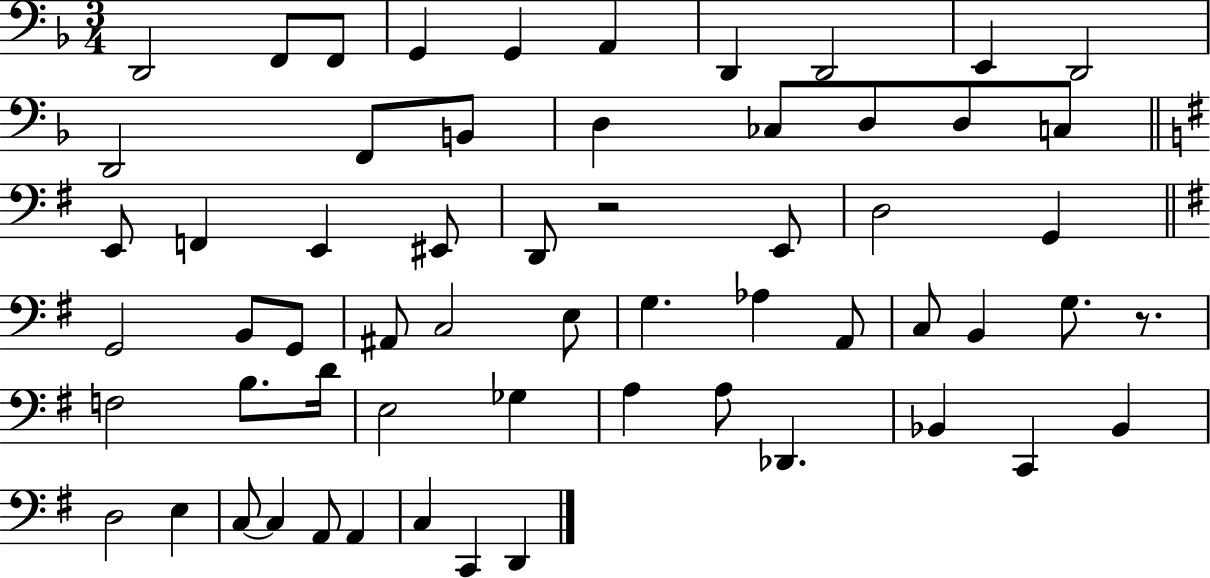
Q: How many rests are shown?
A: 2